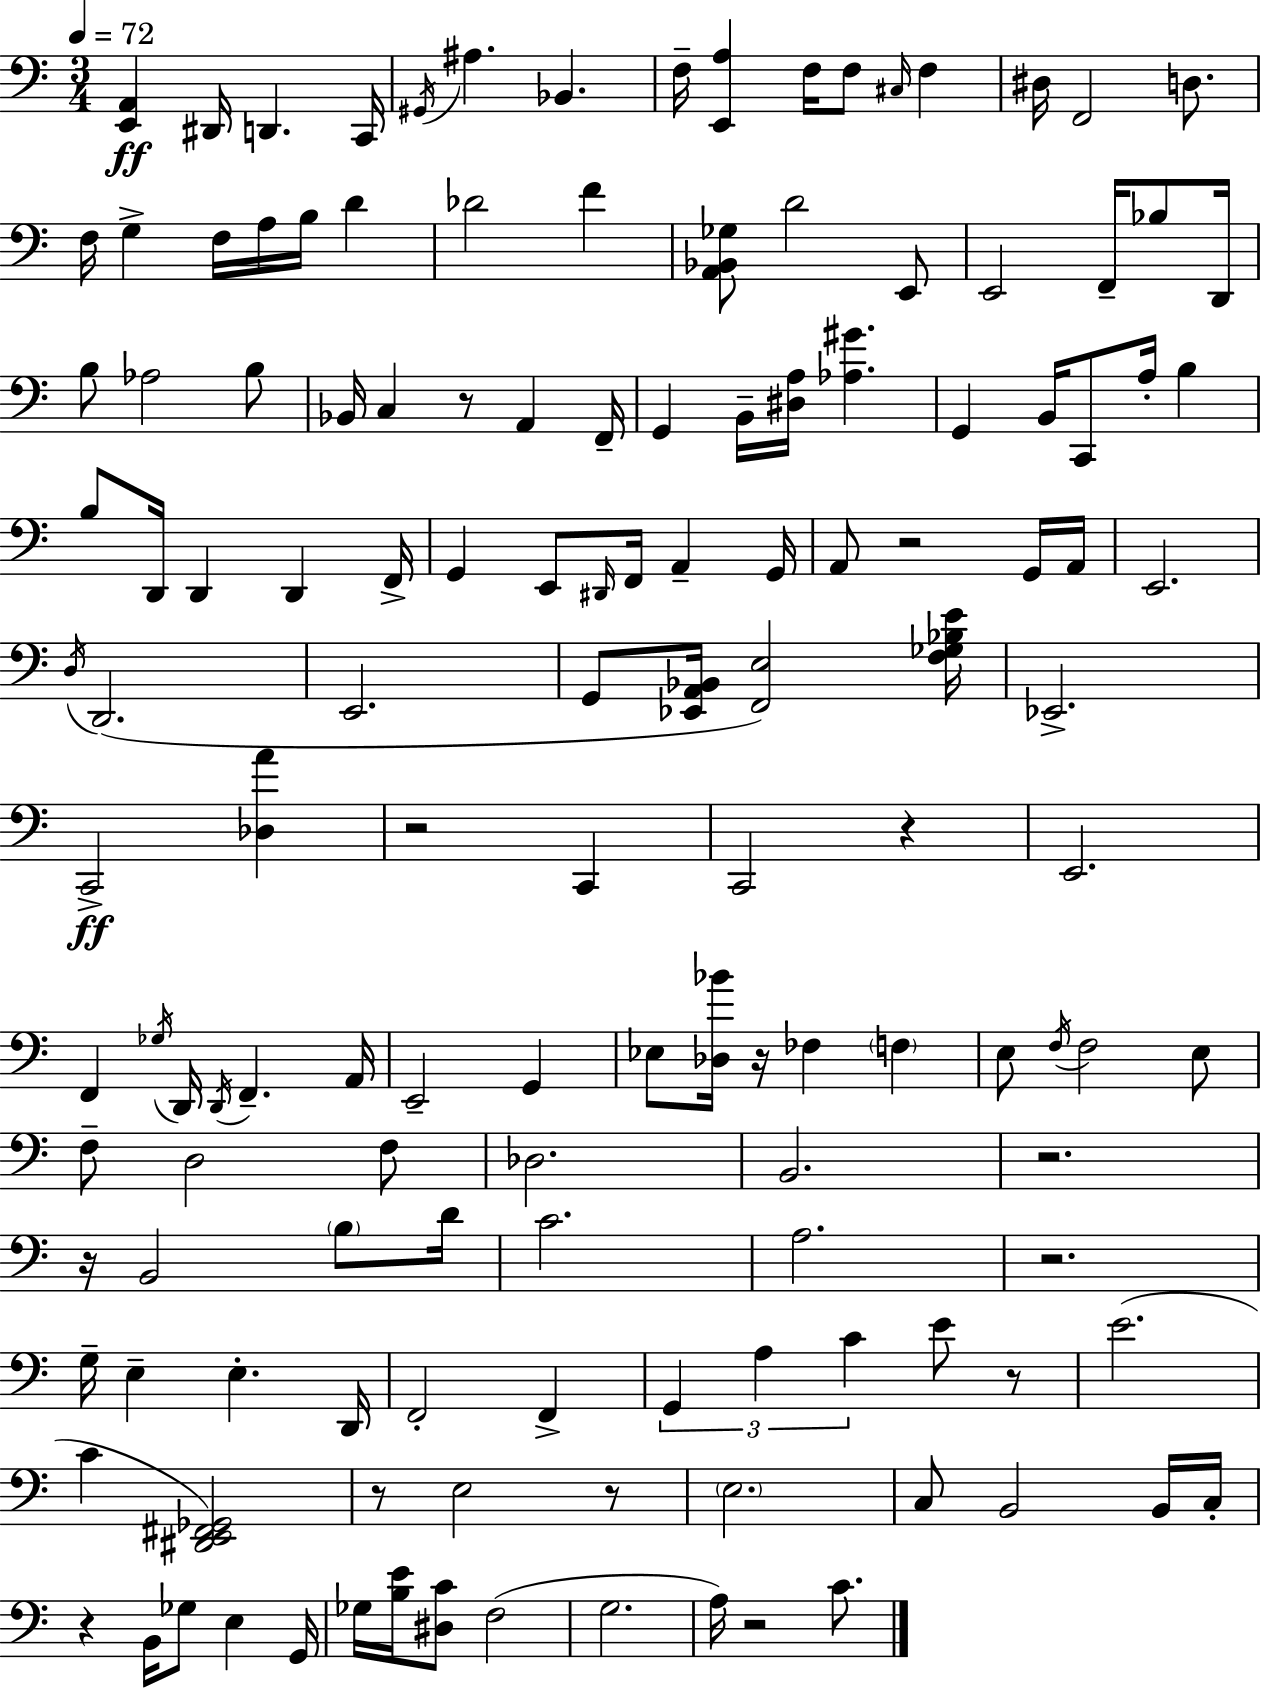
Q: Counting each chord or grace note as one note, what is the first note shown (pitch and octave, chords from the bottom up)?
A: [E2,A2]